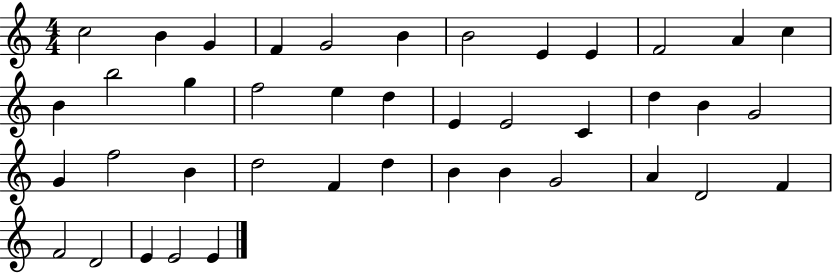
{
  \clef treble
  \numericTimeSignature
  \time 4/4
  \key c \major
  c''2 b'4 g'4 | f'4 g'2 b'4 | b'2 e'4 e'4 | f'2 a'4 c''4 | \break b'4 b''2 g''4 | f''2 e''4 d''4 | e'4 e'2 c'4 | d''4 b'4 g'2 | \break g'4 f''2 b'4 | d''2 f'4 d''4 | b'4 b'4 g'2 | a'4 d'2 f'4 | \break f'2 d'2 | e'4 e'2 e'4 | \bar "|."
}